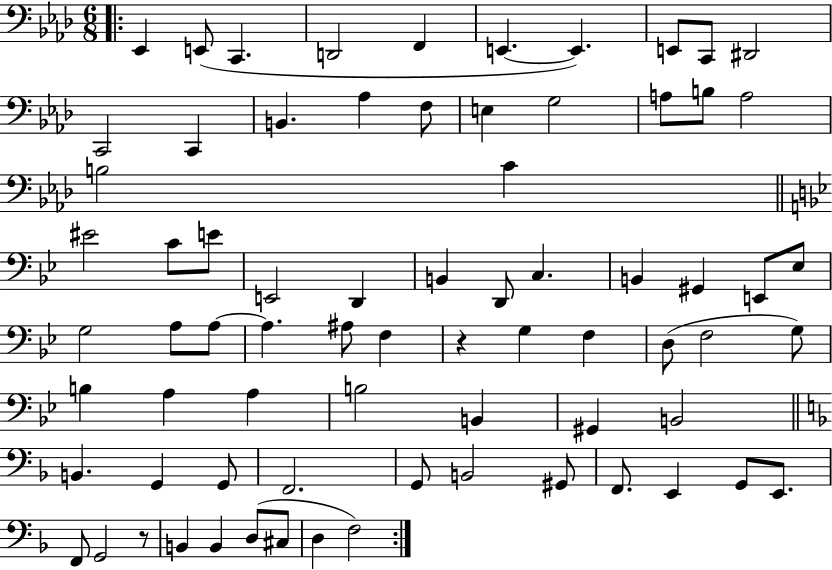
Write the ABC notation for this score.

X:1
T:
M:6/8
L:1/8
K:Ab clef=bass
|: E,,2 (=E,, C,,3 | =D,,4 F,,2 | =E,,3- =E,,3) | =E,, C,, ^D,,4 |
C,,4 C,,2 | =B,,3 A,2 F, | =E,2 G,4 | =A, =B, =A,4 |
=B,4 C2 ||
K:Bb clef=bass
^E4 C =E | =E,,4 D,,2 | =B,,2 D,, C,3 | =B,,2 ^G,,2 =E,, _E, |
G,4 A, A,- | A,3 ^A, F,2 | z2 G,2 F,2 | (D, F,4 G,) |
=B,2 A,2 A,2 | =B,4 =B,,2 | ^G,,2 =B,,4 ||
K:F clef=bass
=B,,3 G,,2 G,, | F,,6 | G,, =B,,4 ^G,, | F,,3/2 E,,2 G,, E,,3/2 |
F,, G,,4 z | =B,,2 =B,,2 (D, ^C, | D,2 F,4) :|